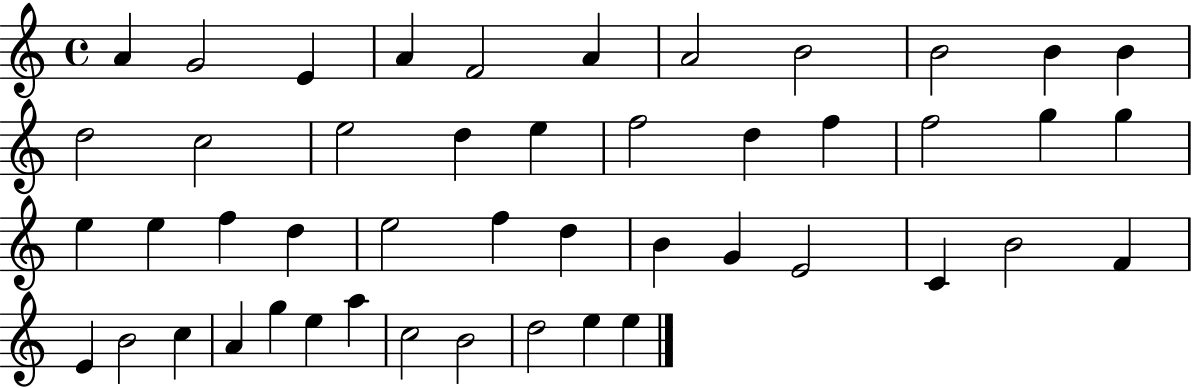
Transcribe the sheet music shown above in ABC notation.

X:1
T:
M:C
L:1/8
K:C
A2 G4 E2 | A2 F4 A2 | A4 B4 | B4 B2 B2 |
d4 c4 | e4 d2 e2 | f4 d2 f2 | f4 g2 g2 |
e2 e2 f2 d2 | e4 f2 d2 | B2 G2 E4 | C2 B4 F2 |
E2 B4 c2 | A2 g2 e2 a2 | c4 B4 | d4 e2 e2 |]